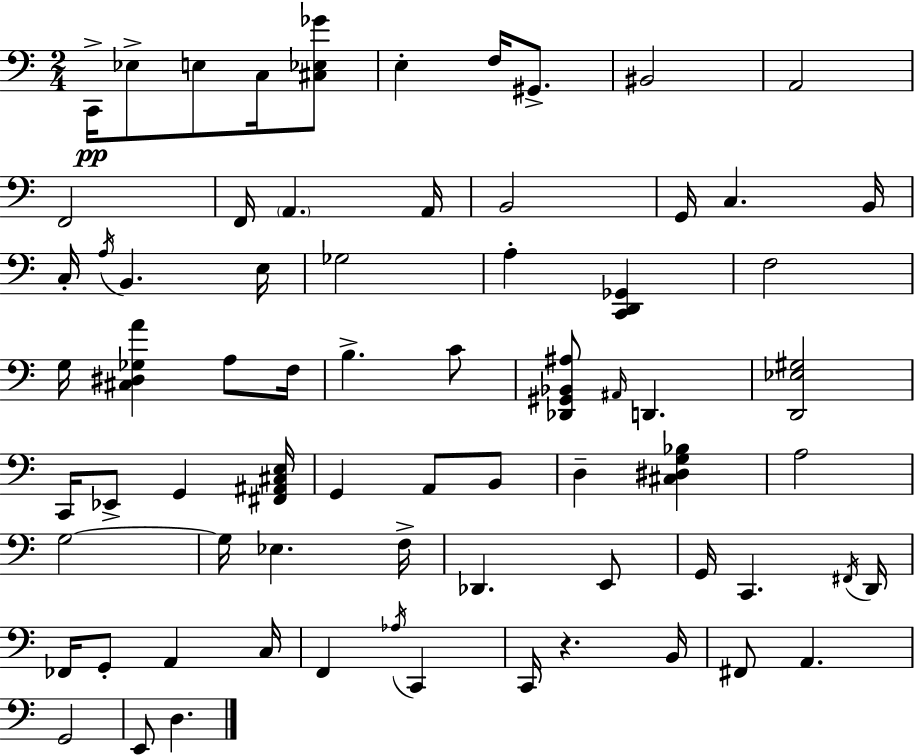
{
  \clef bass
  \numericTimeSignature
  \time 2/4
  \key c \major
  c,16->\pp ees8-> e8 c16 <cis ees ges'>8 | e4-. f16 gis,8.-> | bis,2 | a,2 | \break f,2 | f,16 \parenthesize a,4. a,16 | b,2 | g,16 c4. b,16 | \break c16-. \acciaccatura { a16 } b,4. e16 | ges2 | a4-. <c, d, ges,>4 | f2 | \break g16 <cis dis ges a'>4 a8 f16 | b4.-> c'8 | <des, gis, bes, ais>8 \grace { ais,16 } d,4. | <d, ees gis>2 | \break c,16 ees,8-> g,4 <fis, ais, cis e>16 | g,4 a,8 b,8 | d4-- <cis dis g bes>4 | a2 | \break g2~ | g16 ees4. f16-> | des,4. e,8 | g,16 c,4. \acciaccatura { fis,16 } d,16 | \break fes,16 g,8-. a,4 c16 | f,4 \acciaccatura { aes16 } c,4 | c,16 r4. b,16 | fis,8 a,4. | \break g,2 | e,8 d4. | \bar "|."
}